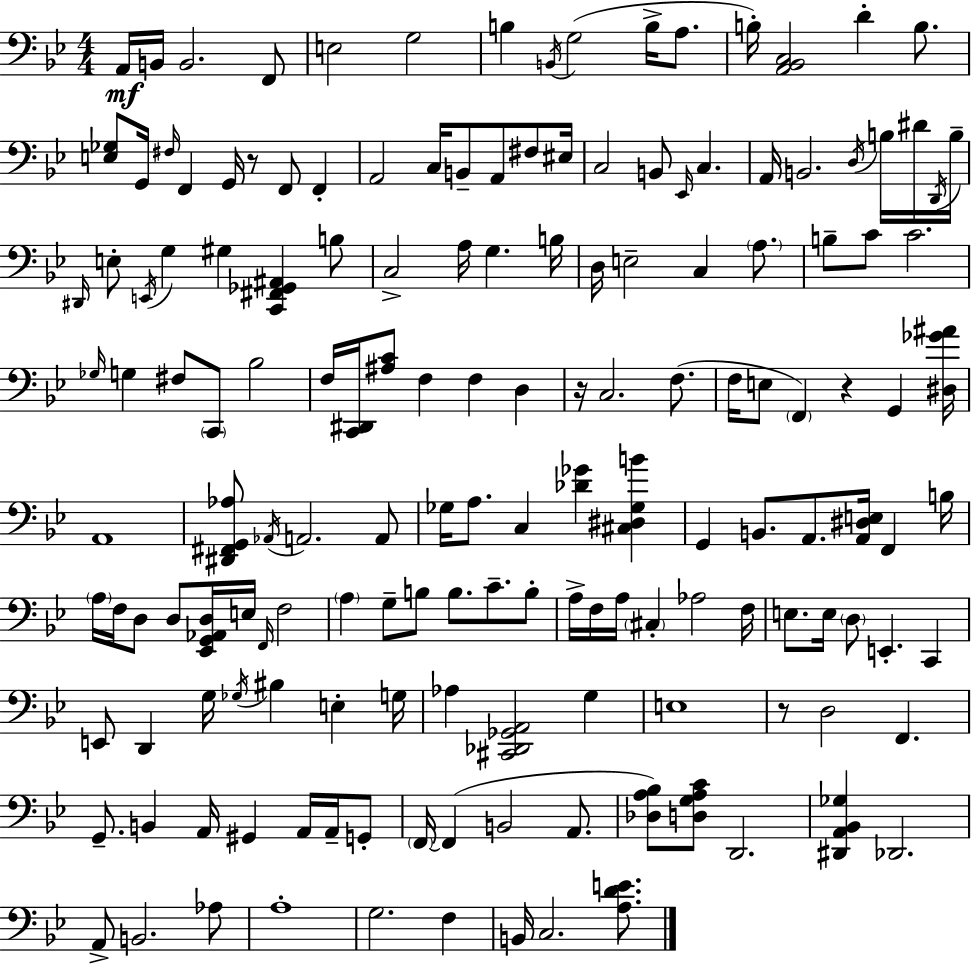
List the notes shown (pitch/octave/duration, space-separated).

A2/s B2/s B2/h. F2/e E3/h G3/h B3/q {B2/s} G3/h B3/s A3/e. B3/s [A2,Bb2,C3]/h D4/q B3/e. [E3,Gb3]/e G2/s {F#3/s} F2/q G2/s R/e F2/e F2/q A2/h C3/s B2/e A2/e F#3/e E#3/s C3/h B2/e {Eb2/s} C3/q. A2/s B2/h. {D3/s} B3/s D#4/s {D2/s} B3/s {D#2/s} E3/e {E2/s} G3/q G#3/q [C2,F#2,Gb2,A#2]/q B3/e C3/h A3/s G3/q. B3/s D3/s E3/h C3/q A3/e. B3/e C4/e C4/h. {Gb3/s} G3/q F#3/e C2/e Bb3/h F3/s [C2,D#2]/s [A#3,C4]/e F3/q F3/q D3/q R/s C3/h. F3/e. F3/s E3/e F2/q R/q G2/q [D#3,Gb4,A#4]/s A2/w [D#2,F#2,G2,Ab3]/e {Ab2/s} A2/h. A2/e Gb3/s A3/e. C3/q [Db4,Gb4]/q [C#3,D#3,Gb3,B4]/q G2/q B2/e. A2/e. [A2,D#3,E3]/s F2/q B3/s A3/s F3/s D3/e D3/e [Eb2,G2,Ab2,D3]/s E3/s {F2/s} F3/h A3/q G3/e B3/e B3/e. C4/e. B3/e A3/s F3/s A3/s C#3/q Ab3/h F3/s E3/e. E3/s D3/e E2/q. C2/q E2/e D2/q G3/s {Gb3/s} B#3/q E3/q G3/s Ab3/q [C#2,Db2,Gb2,A2]/h G3/q E3/w R/e D3/h F2/q. G2/e. B2/q A2/s G#2/q A2/s A2/s G2/e F2/s F2/q B2/h A2/e. [Db3,A3,Bb3]/e [D3,G3,A3,C4]/e D2/h. [D#2,A2,Bb2,Gb3]/q Db2/h. A2/e B2/h. Ab3/e A3/w G3/h. F3/q B2/s C3/h. [A3,D4,E4]/e.